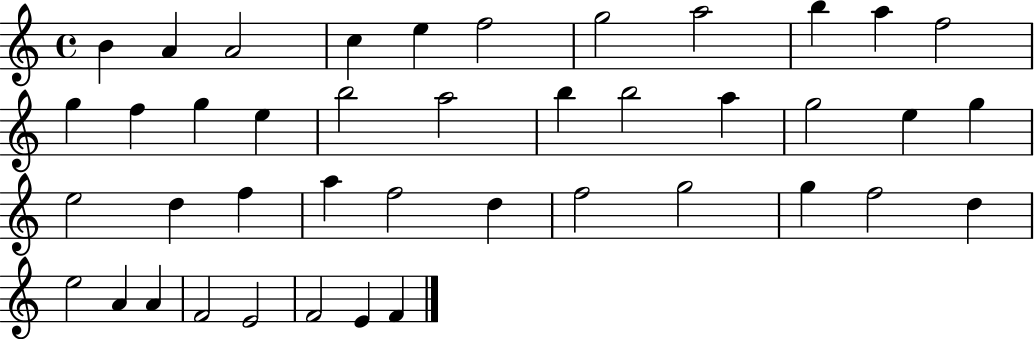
{
  \clef treble
  \time 4/4
  \defaultTimeSignature
  \key c \major
  b'4 a'4 a'2 | c''4 e''4 f''2 | g''2 a''2 | b''4 a''4 f''2 | \break g''4 f''4 g''4 e''4 | b''2 a''2 | b''4 b''2 a''4 | g''2 e''4 g''4 | \break e''2 d''4 f''4 | a''4 f''2 d''4 | f''2 g''2 | g''4 f''2 d''4 | \break e''2 a'4 a'4 | f'2 e'2 | f'2 e'4 f'4 | \bar "|."
}